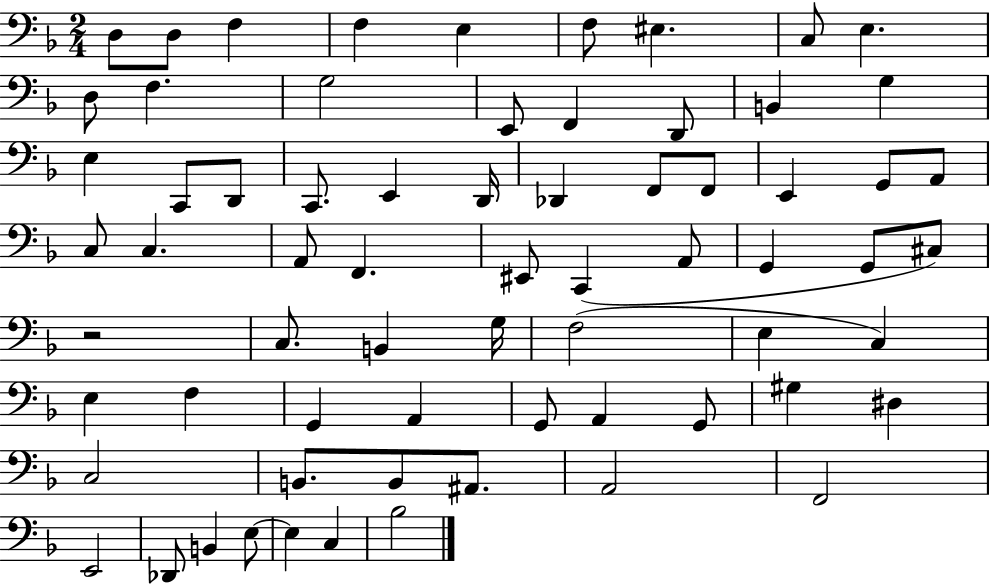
X:1
T:
M:2/4
L:1/8
K:F clef=bass
D, D, F,2 | F,2 E,2 | F, ^E,3 | C, E,3 |
D, F,3 | G,4 | E,, F,,2 D,, | =B,,2 G,2 |
E,2 C,, D,, | C,,3/2 E,,2 D,,/2 | _D,,2 F,, F,, | E,,2 G,, A,, |
C, C,3 | A,, F,,3 | ^E,, (C,,2 A,, | G,,2 G,, ^C,) |
z4 | C,3/2 =B,,2 G,/2 | (F,4 | E,2 C,2) |
E,2 F,2 | G,,2 A,,2 | G,, A,,2 G,, | ^G,2 ^D,2 |
C,4 | =B,,3/2 =B,, ^A,,3/2 | A,,4 | F,,4 |
E,,4 | _D,, =B,,2 E,- | E,2 C,2 | B,4 |]